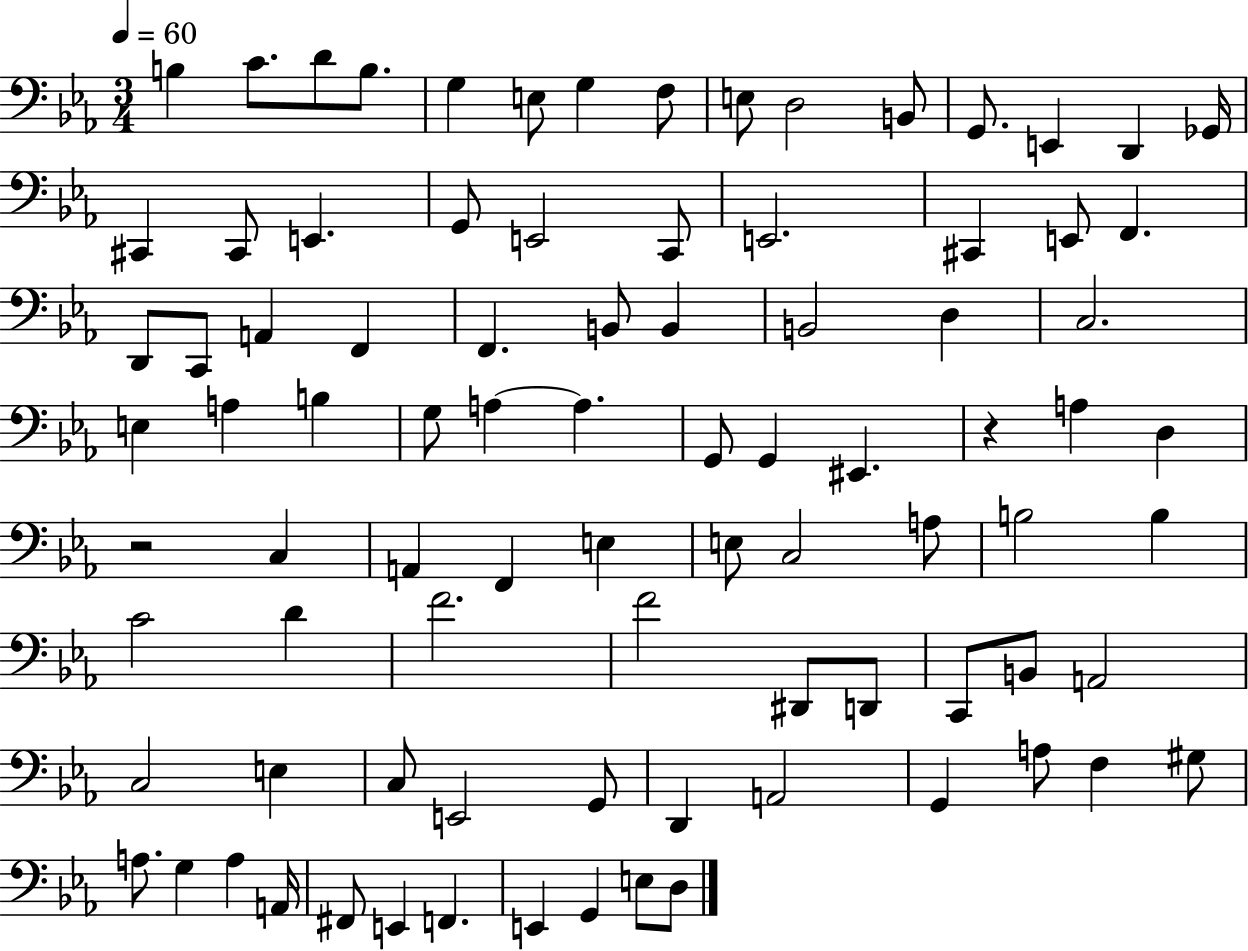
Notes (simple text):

B3/q C4/e. D4/e B3/e. G3/q E3/e G3/q F3/e E3/e D3/h B2/e G2/e. E2/q D2/q Gb2/s C#2/q C#2/e E2/q. G2/e E2/h C2/e E2/h. C#2/q E2/e F2/q. D2/e C2/e A2/q F2/q F2/q. B2/e B2/q B2/h D3/q C3/h. E3/q A3/q B3/q G3/e A3/q A3/q. G2/e G2/q E#2/q. R/q A3/q D3/q R/h C3/q A2/q F2/q E3/q E3/e C3/h A3/e B3/h B3/q C4/h D4/q F4/h. F4/h D#2/e D2/e C2/e B2/e A2/h C3/h E3/q C3/e E2/h G2/e D2/q A2/h G2/q A3/e F3/q G#3/e A3/e. G3/q A3/q A2/s F#2/e E2/q F2/q. E2/q G2/q E3/e D3/e